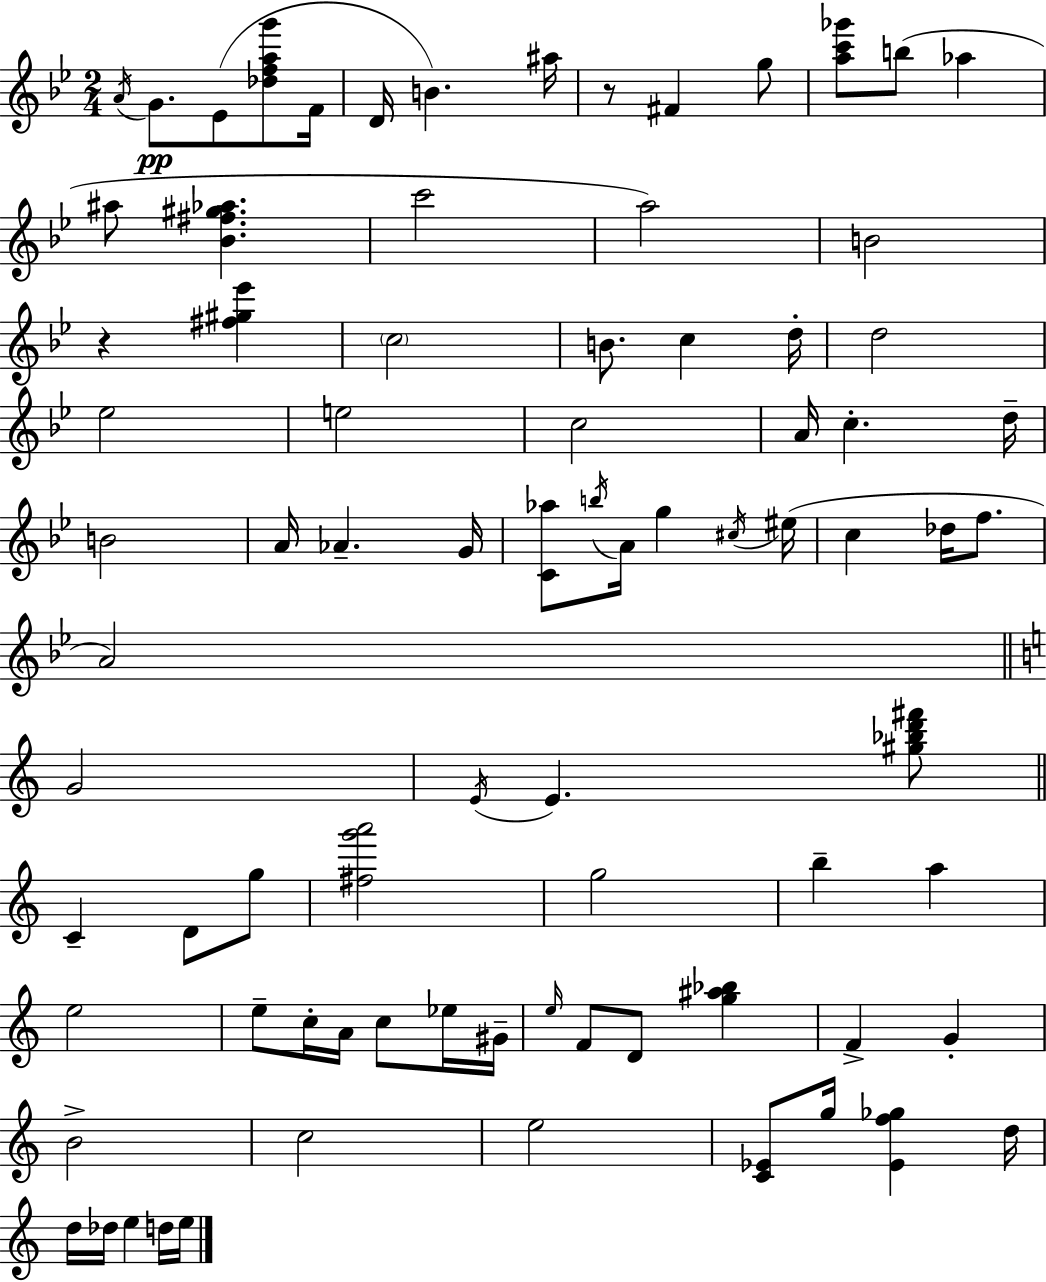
X:1
T:
M:2/4
L:1/8
K:Bb
{/A/2} !pp!G3/2 (E [_dfag'] F/2 | D/2 =B3) ^a/2 | z ^F2 g | [ac'_g'] (=b _a2 |
^a [B^f^g_a]3 | c'4 | a4) | =B4 |
z2 [^f^ge']2 | c4 | =B3/2 c2 .d/2 | d4 |
e4 | =e4 | c4 | A/2 .c3 !tenuto!d/2 |
=B4 | A/2 !tenuto!_A3 G/2 | [C_a] {/=b/2} =A/2 g2 {/^c/2} (^e/2 | c2 _d/2 f3/2 |
A4) ||
K:Am
G4 | {/E/2} E3 [^g_bd'^f'] ||
K:Am
!tenuto!C2 D g | [^fg'a']4 | g4 | !tenuto!b2 a2 |
e4 | !tenuto!e .c/2 A/2 c _e/2 !tenuto!^G/2 | {e/2} F D [g^a_b]2 | !accent!F2 .G2 |
!accent!B4 | c4 | e4 | [C_E] g/2 [_Ef_g]2 d/2 |
d/2 _d/2 e2 =d/2 e/2 |]